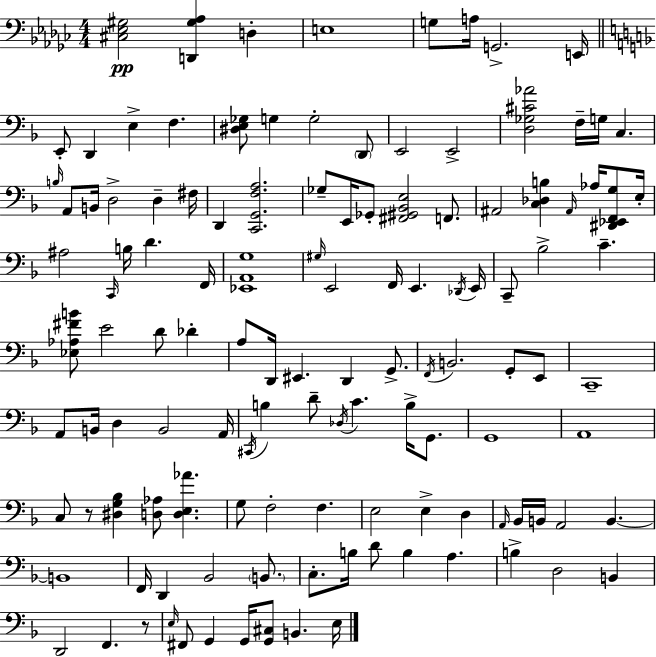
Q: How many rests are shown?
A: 2